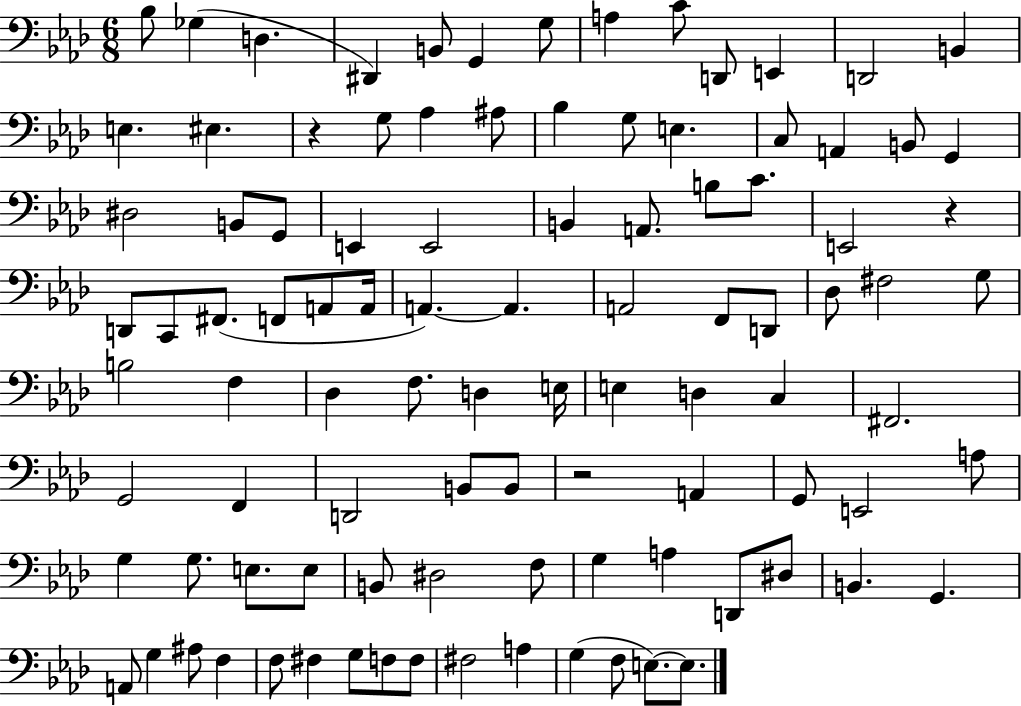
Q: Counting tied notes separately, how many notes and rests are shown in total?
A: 99